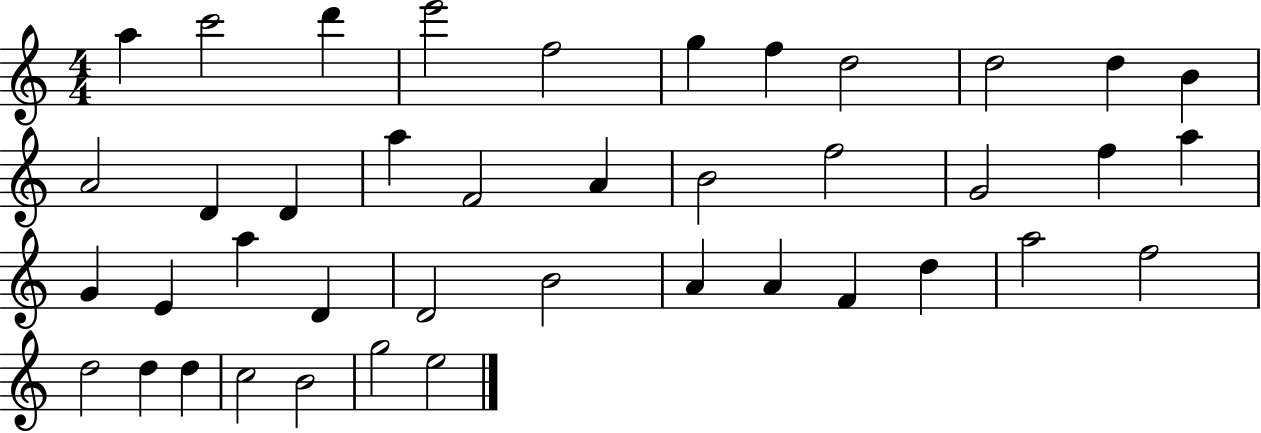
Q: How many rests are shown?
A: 0